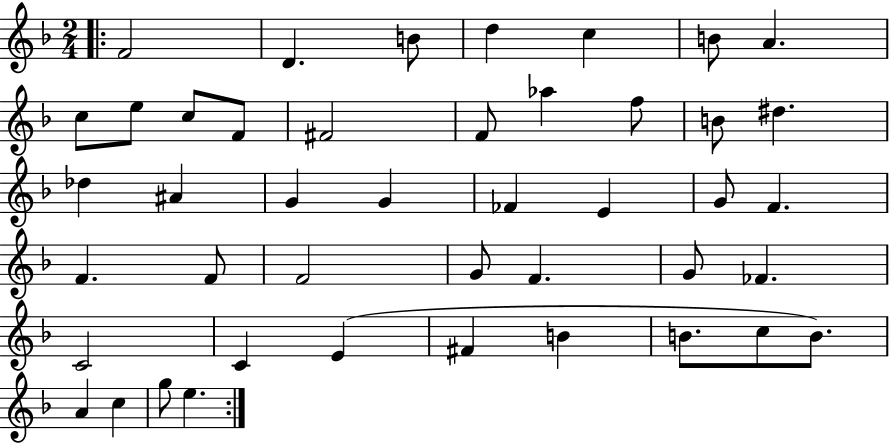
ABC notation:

X:1
T:
M:2/4
L:1/8
K:F
|: F4 | D3 =B | d2 c2 | =B A3 |
c e c F | ^F4 | F _a2 f | =B ^d3 |
_d2 ^A2 | G2 G2 | _F2 E2 | G F3 |
F3 F | F4 | G F3 | G _F3 |
C4 | C2 (E2 | ^F2 =B2 | =B3/2 c =B3/2) |
A2 c2 | g e3 :|